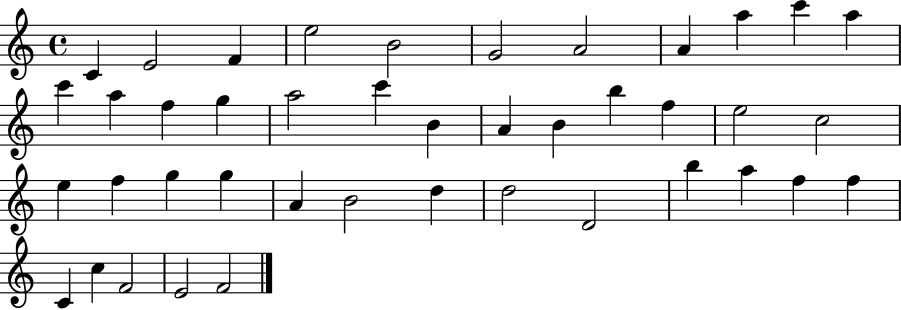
X:1
T:
M:C
L:1/8
K:C
C2 E4 F2 | e4 B4 | G4 A4 | A2 a2 c'2 a2 |
c'2 a2 f2 g2 | a4 c'2 B2 | A2 B2 b2 f2 | e4 c4 |
e2 f2 g2 g2 | A2 B4 d2 | d4 D4 | b2 a2 f2 f2 |
C2 c2 F4 | E4 F4 |]